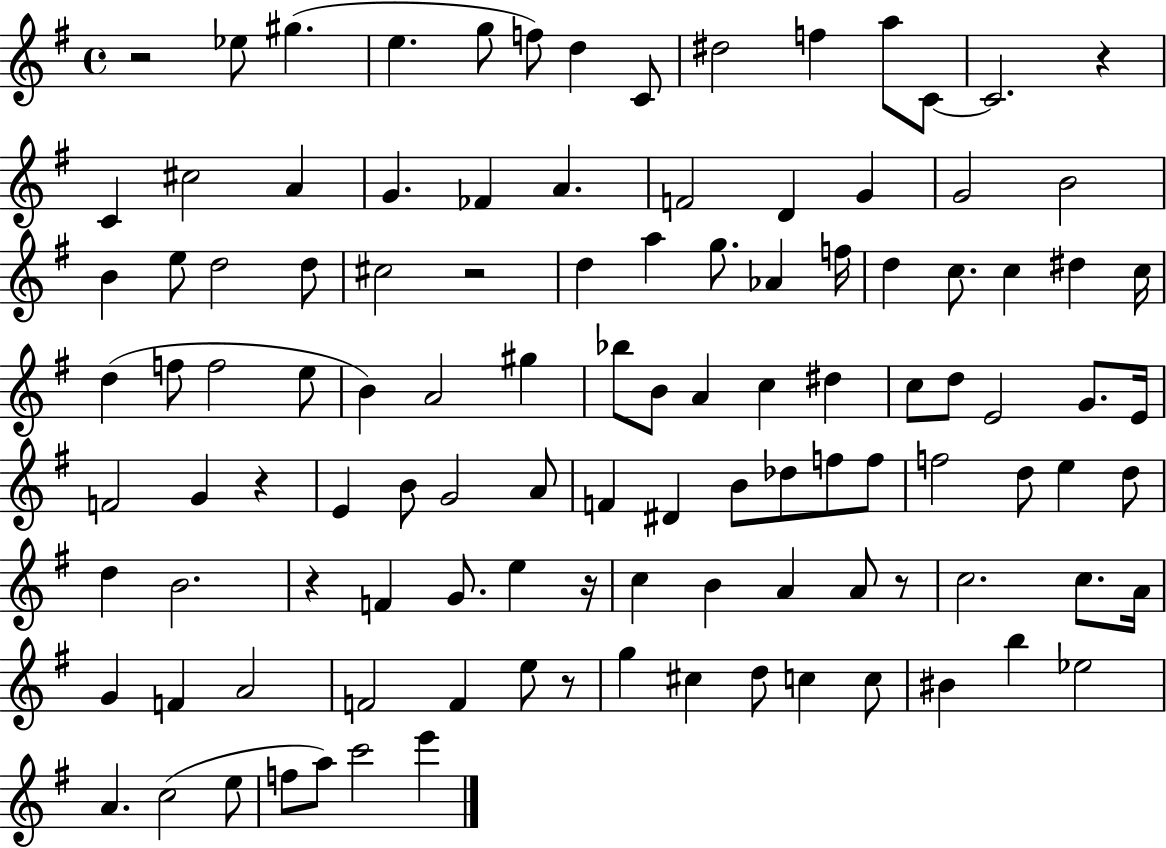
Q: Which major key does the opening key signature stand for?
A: G major